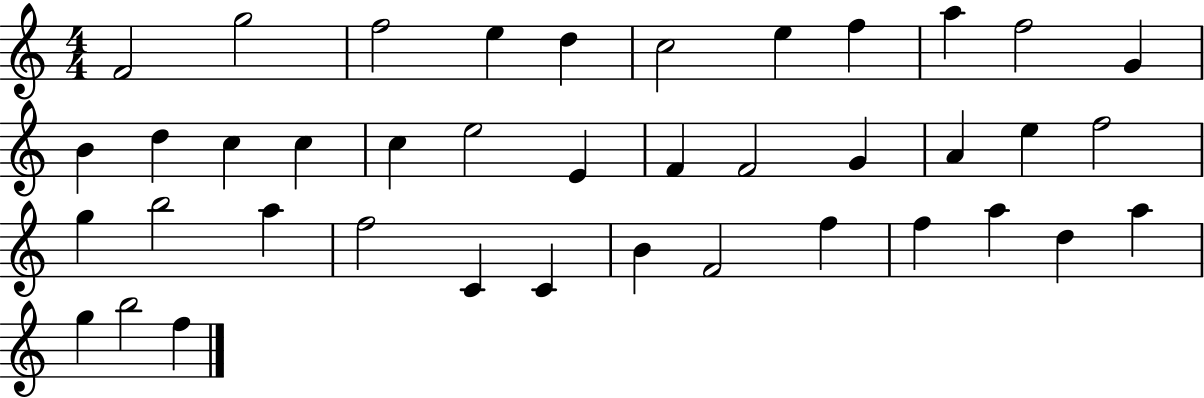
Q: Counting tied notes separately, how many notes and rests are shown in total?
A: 40